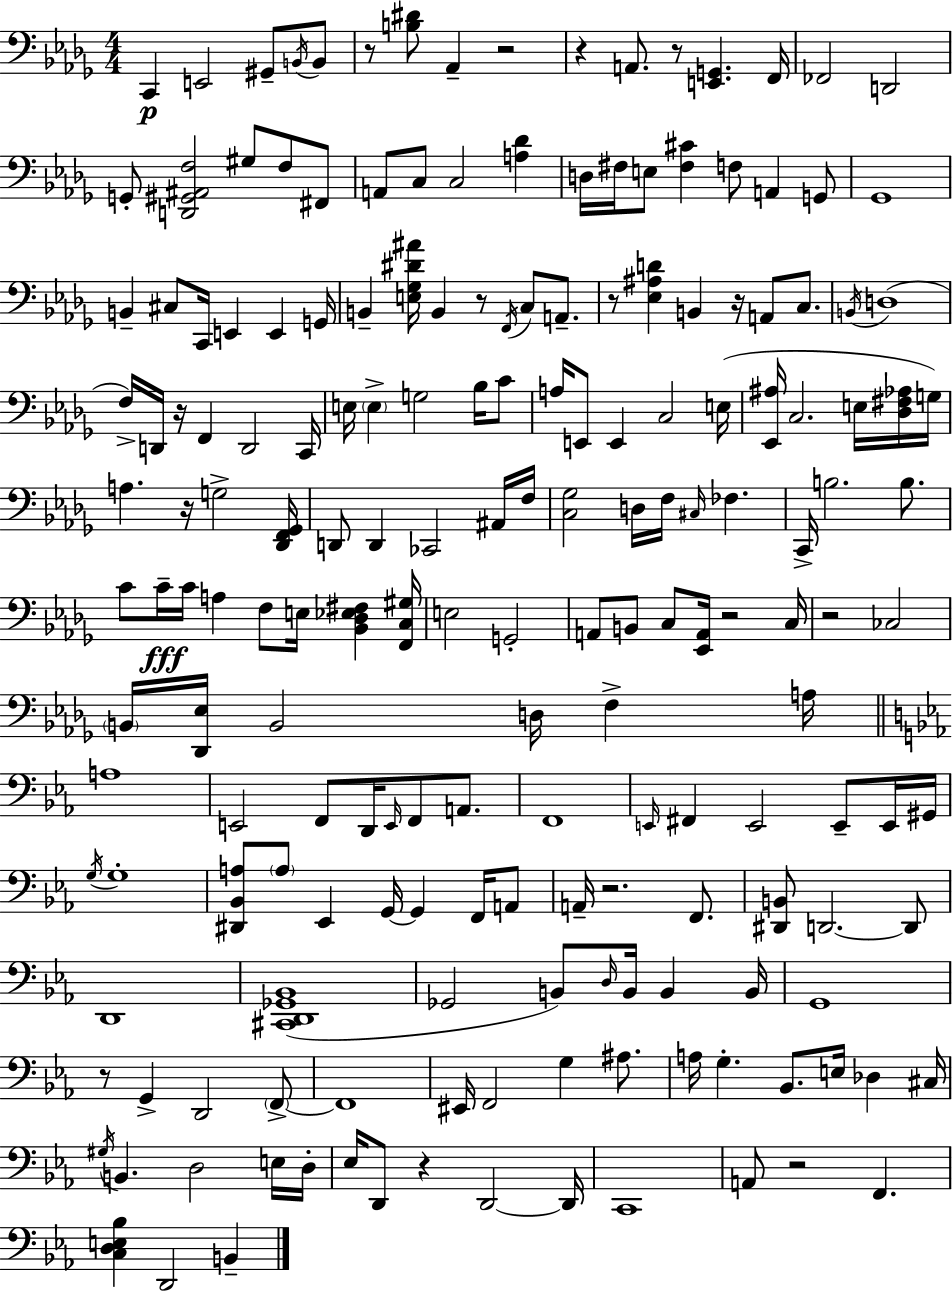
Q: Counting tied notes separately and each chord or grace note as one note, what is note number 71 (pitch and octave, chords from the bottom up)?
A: D2